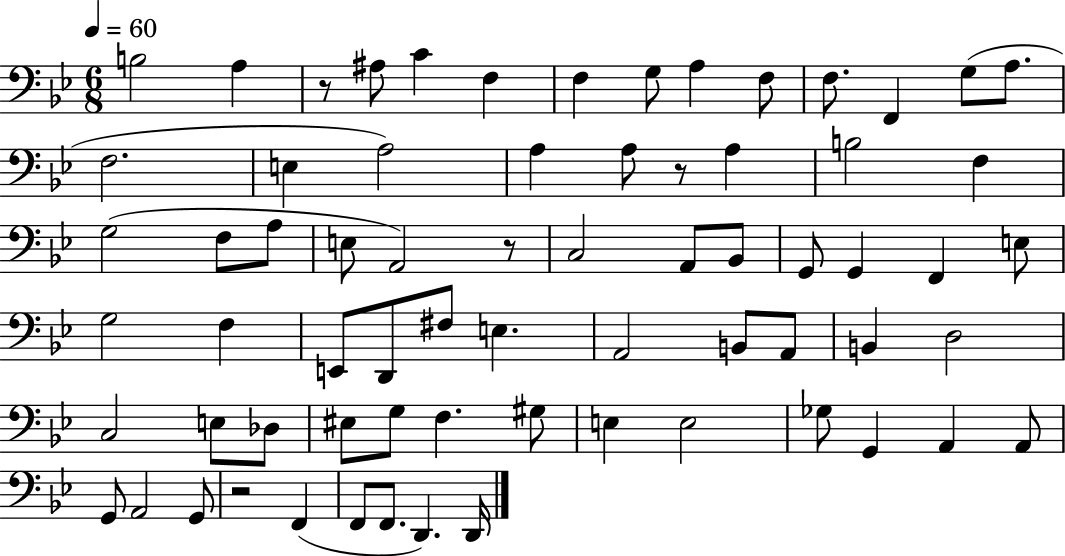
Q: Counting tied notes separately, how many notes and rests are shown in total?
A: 69